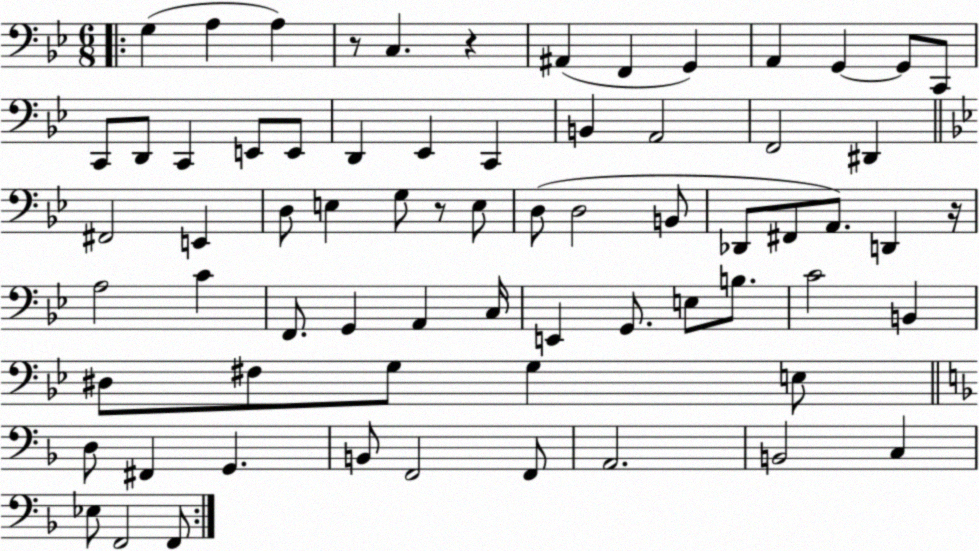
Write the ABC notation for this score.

X:1
T:
M:6/8
L:1/8
K:Bb clef=bass
|: (G,2 A,2 A,2) | z C,3 z2 | (^A,,2 F,,2 G,,2) | A,,2 G,,2- G,, C,, |
C,, D,, C,,2 =E,, =E,, | D,,2 E,,2 C,,2 | =B,,2 A,,4 | F,,4 ^D,,2 ||
K:Bb clef=bass
^F,,4 =E,,2 | D, =E,2 G, z =E, | (D, D,4 =B,, | _D,, ^F,, A,,3/2) =D,,2 z/2 |
A,4 C2 | F,,3/2 G,,2 A,,2 C,/2 | =E,,2 G,,3/2 =E, =B,3/2 | C4 =B,,2 |
^D, ^F, G, G,2 =E, ||
K:F clef=bass
D, ^F,,2 G,,3 | =B,, F,,4 F,, | A,,6 | =B,,4 C,2 |
_E, F,,4 F,, :|